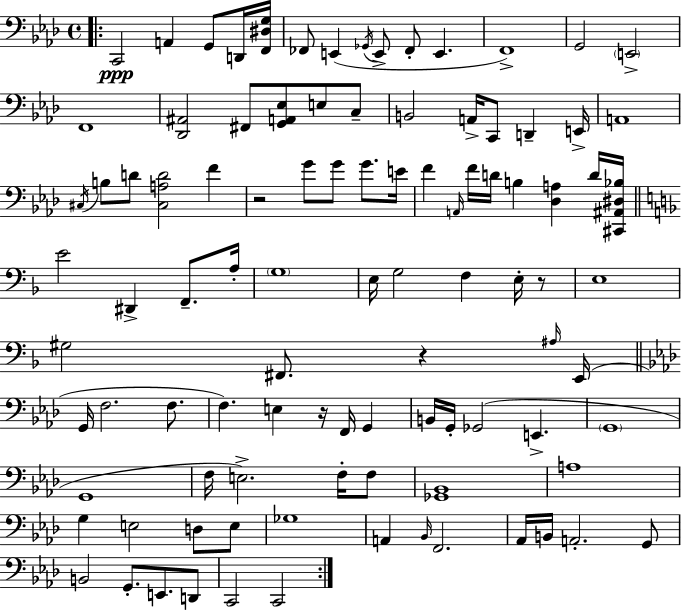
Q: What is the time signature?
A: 4/4